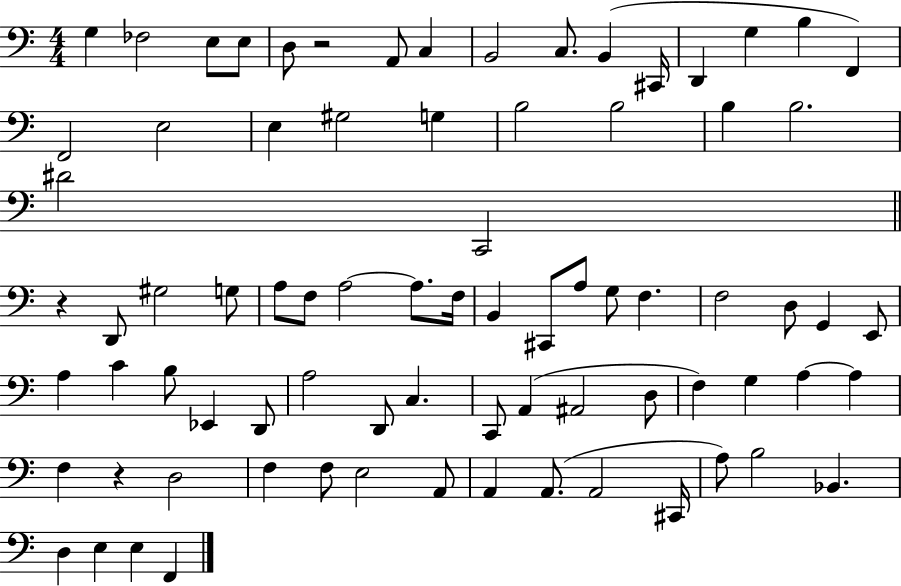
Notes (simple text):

G3/q Fb3/h E3/e E3/e D3/e R/h A2/e C3/q B2/h C3/e. B2/q C#2/s D2/q G3/q B3/q F2/q F2/h E3/h E3/q G#3/h G3/q B3/h B3/h B3/q B3/h. D#4/h C2/h R/q D2/e G#3/h G3/e A3/e F3/e A3/h A3/e. F3/s B2/q C#2/e A3/e G3/e F3/q. F3/h D3/e G2/q E2/e A3/q C4/q B3/e Eb2/q D2/e A3/h D2/e C3/q. C2/e A2/q A#2/h D3/e F3/q G3/q A3/q A3/q F3/q R/q D3/h F3/q F3/e E3/h A2/e A2/q A2/e. A2/h C#2/s A3/e B3/h Bb2/q. D3/q E3/q E3/q F2/q